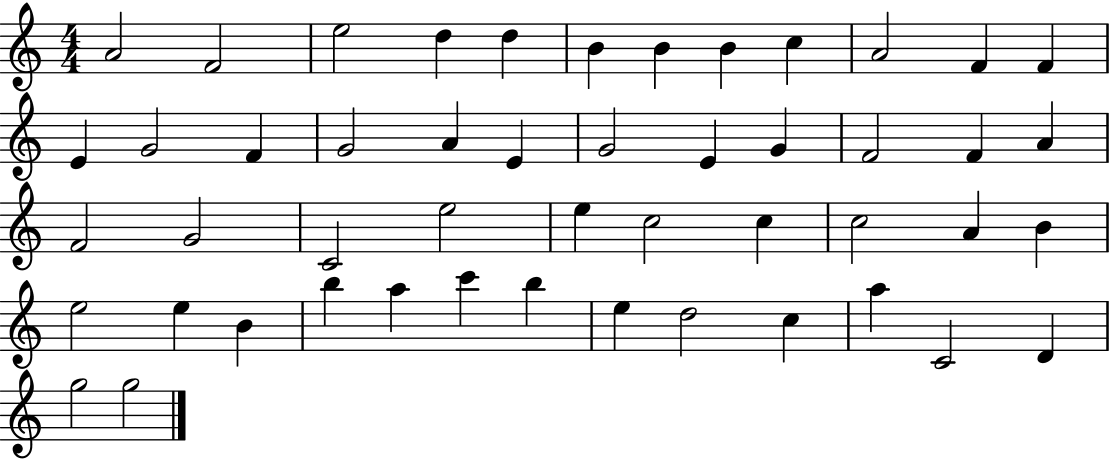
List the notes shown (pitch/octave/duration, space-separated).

A4/h F4/h E5/h D5/q D5/q B4/q B4/q B4/q C5/q A4/h F4/q F4/q E4/q G4/h F4/q G4/h A4/q E4/q G4/h E4/q G4/q F4/h F4/q A4/q F4/h G4/h C4/h E5/h E5/q C5/h C5/q C5/h A4/q B4/q E5/h E5/q B4/q B5/q A5/q C6/q B5/q E5/q D5/h C5/q A5/q C4/h D4/q G5/h G5/h